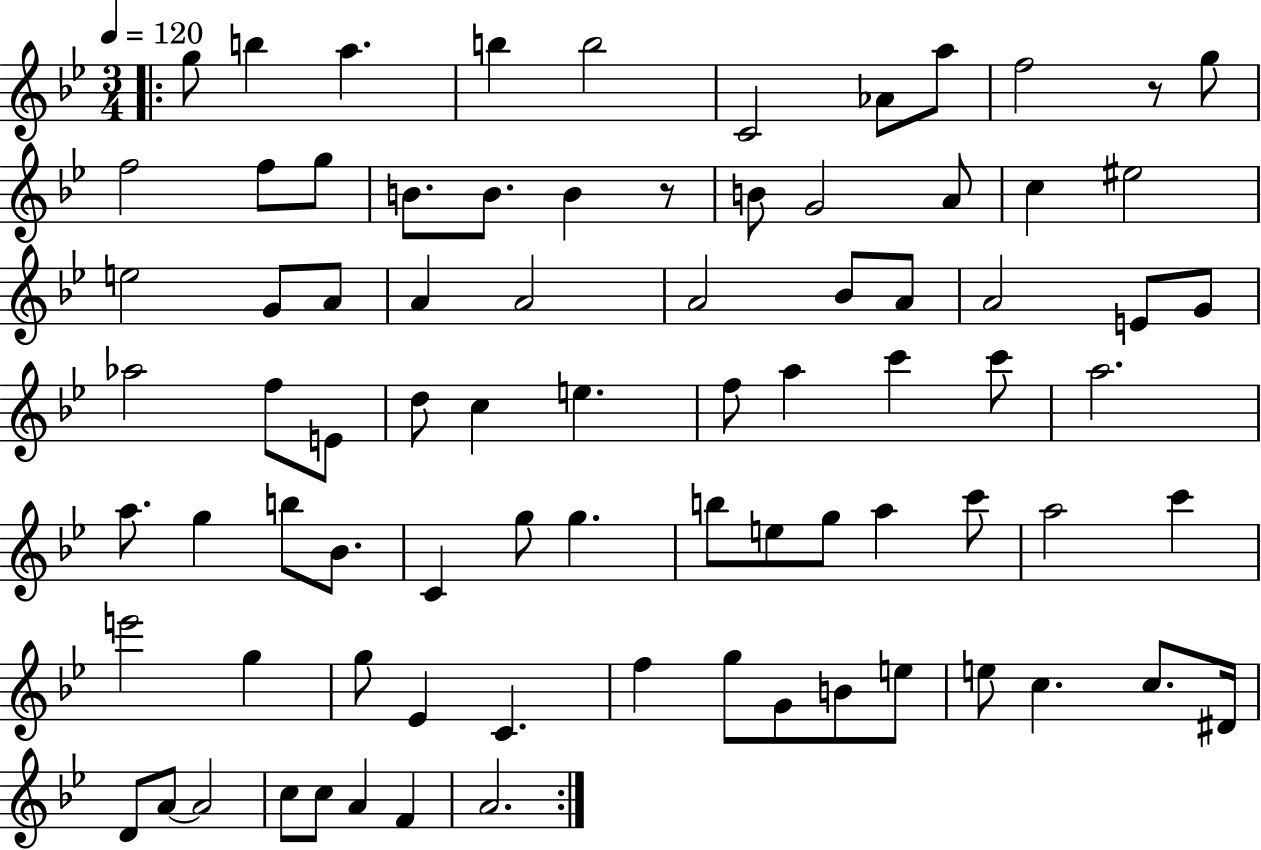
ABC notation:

X:1
T:
M:3/4
L:1/8
Q:1/4=120
K:Bb
|: g =b2 a3 | =b2 =b4 | C4 _A =a | f4 z g |
f4 f g | =B3/2 =B3/2 =B2 z | =B G4 A | c2 ^e4 |
=e4 G A | A2 A4 | A4 B A | A4 =E G |
_a4 f =E | d c2 =e3 | f a2 c'2 c' | a6 |
a3/2 g2 =b _B3/2 | C2 g g3 | =b =e g a2 c' | a4 c'2 |
=e'4 g2 | g E2 C3 | f2 g G =B =e | =e c3 c3/2 ^D/2 |
D A- A4 | c c A2 F2 | A6 :|